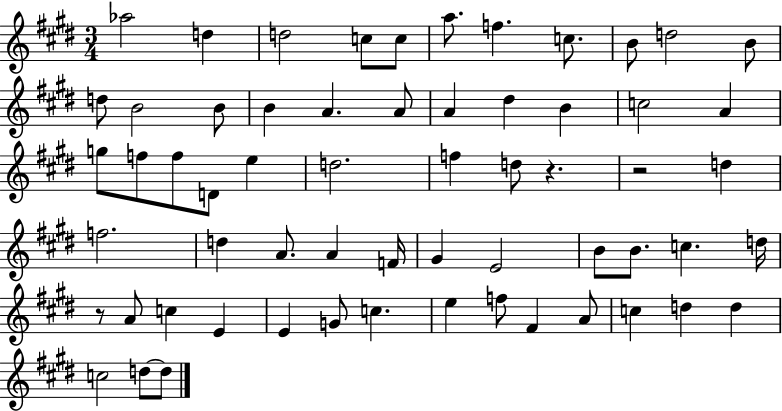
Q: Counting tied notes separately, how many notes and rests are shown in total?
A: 61